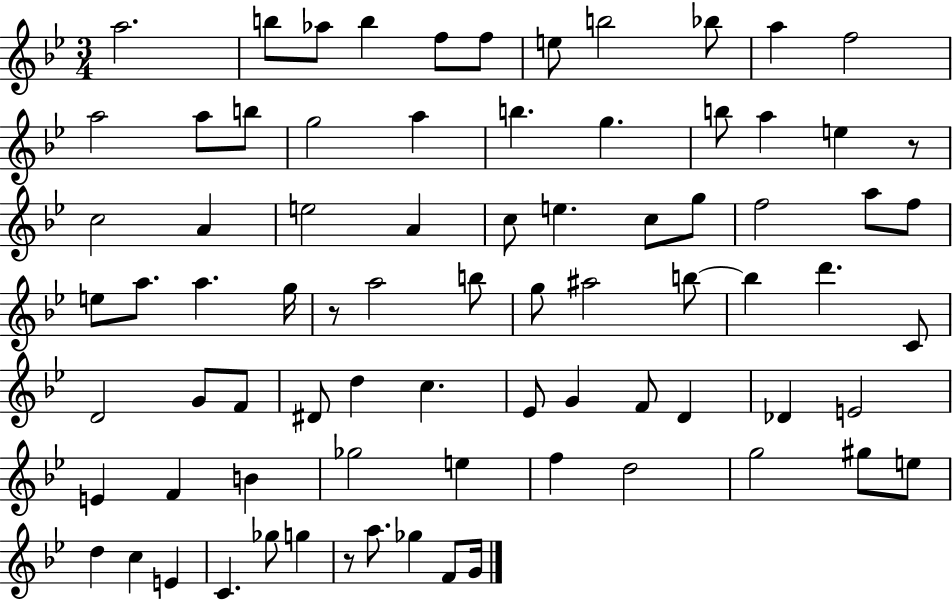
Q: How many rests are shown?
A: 3